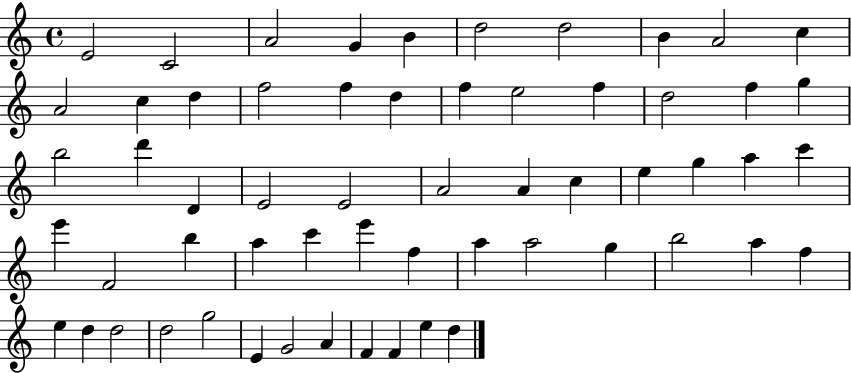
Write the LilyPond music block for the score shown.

{
  \clef treble
  \time 4/4
  \defaultTimeSignature
  \key c \major
  e'2 c'2 | a'2 g'4 b'4 | d''2 d''2 | b'4 a'2 c''4 | \break a'2 c''4 d''4 | f''2 f''4 d''4 | f''4 e''2 f''4 | d''2 f''4 g''4 | \break b''2 d'''4 d'4 | e'2 e'2 | a'2 a'4 c''4 | e''4 g''4 a''4 c'''4 | \break e'''4 f'2 b''4 | a''4 c'''4 e'''4 f''4 | a''4 a''2 g''4 | b''2 a''4 f''4 | \break e''4 d''4 d''2 | d''2 g''2 | e'4 g'2 a'4 | f'4 f'4 e''4 d''4 | \break \bar "|."
}